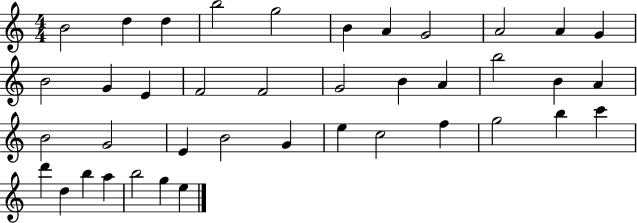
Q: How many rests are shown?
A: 0